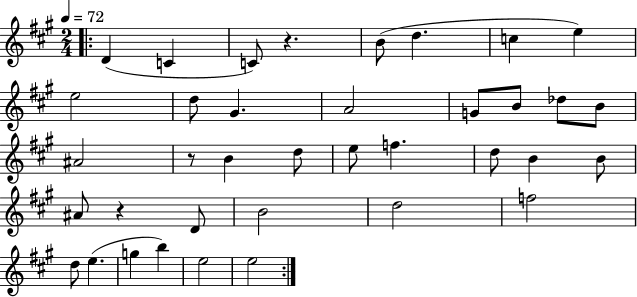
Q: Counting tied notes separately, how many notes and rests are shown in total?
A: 37